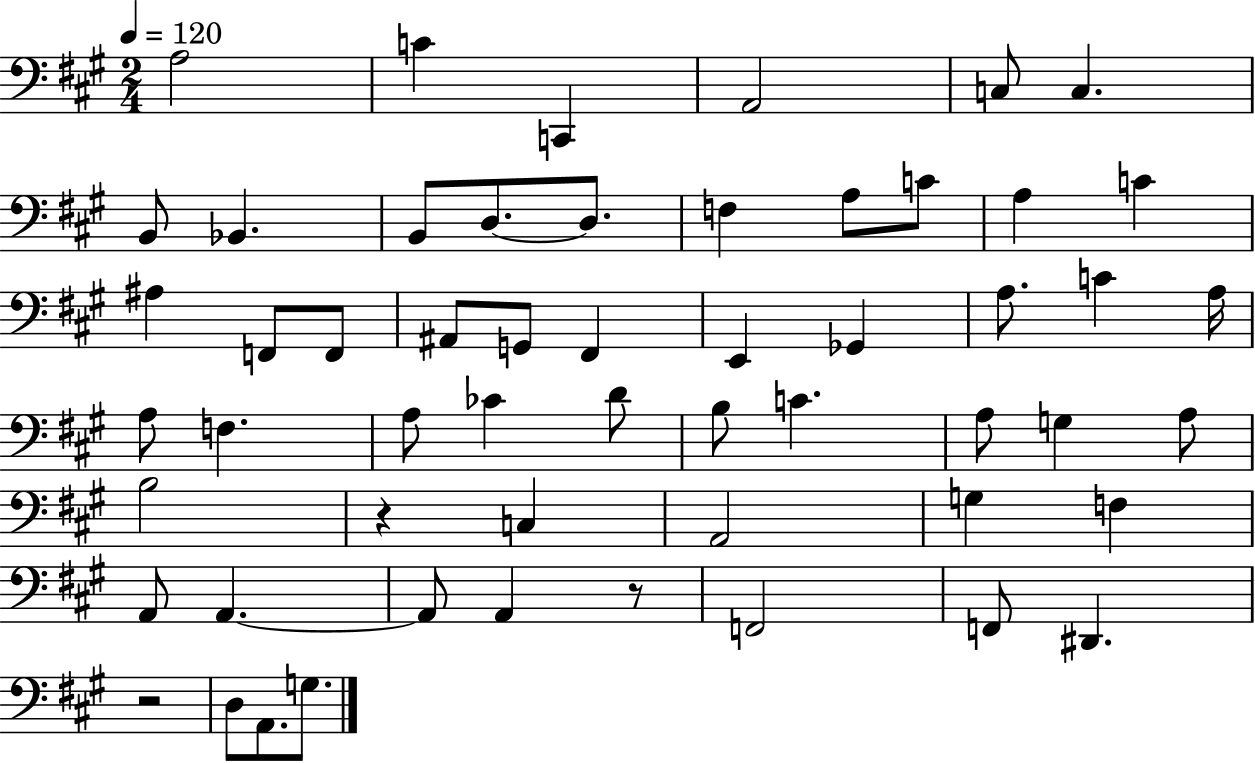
X:1
T:
M:2/4
L:1/8
Q:1/4=120
K:A clef=bass
A,4 | =C2 =C,,2 | A,,4 | =C, =C,3 |
B,, _B,,3 | B,, D,3/2- D,3/2 | =F,2 A, =C | A,2 =C2 |
^A,2 =F,, =F,, | ^A,, =G,, F,,2 | E,,2 _G,,2 | A,3/2 =C2 A,/2 |
A, =F,3 | A, _C2 D | B, =C3 | A, =G,2 A, |
B,4 | z2 =C,2 | A,,4 | =G,2 =F,2 |
A,, A,,3- | A,, A,,2 z | =F,,4 | =F,, ^D,,3 |
z4 | D, A,,3/2 =G,3/2 |]